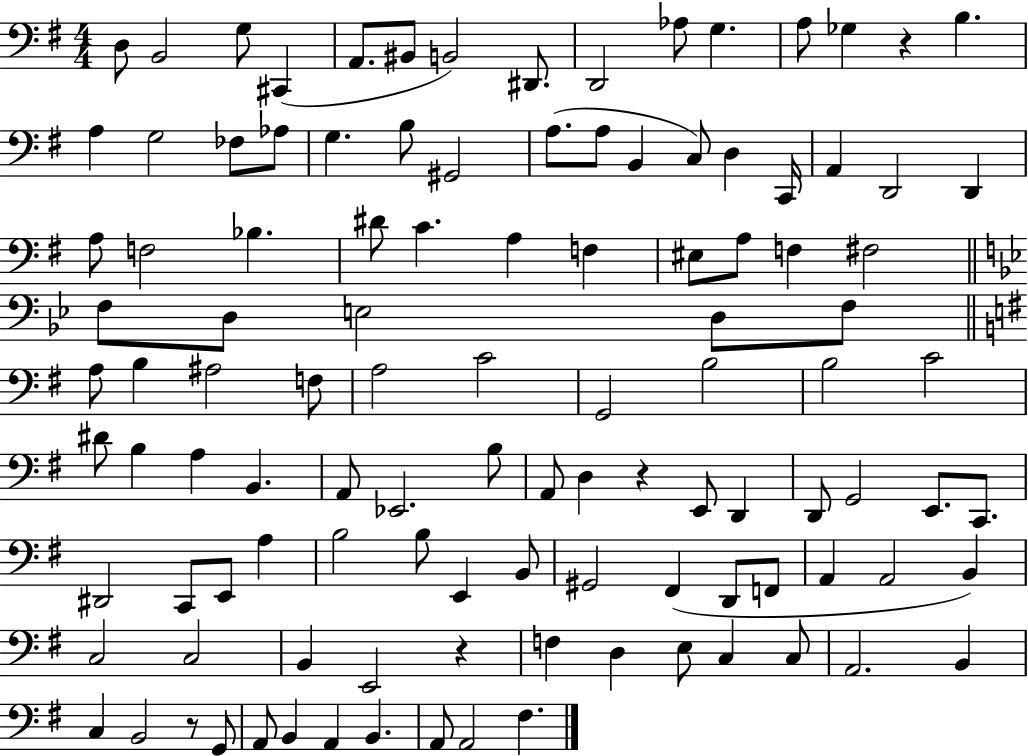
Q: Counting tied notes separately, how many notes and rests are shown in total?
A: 111